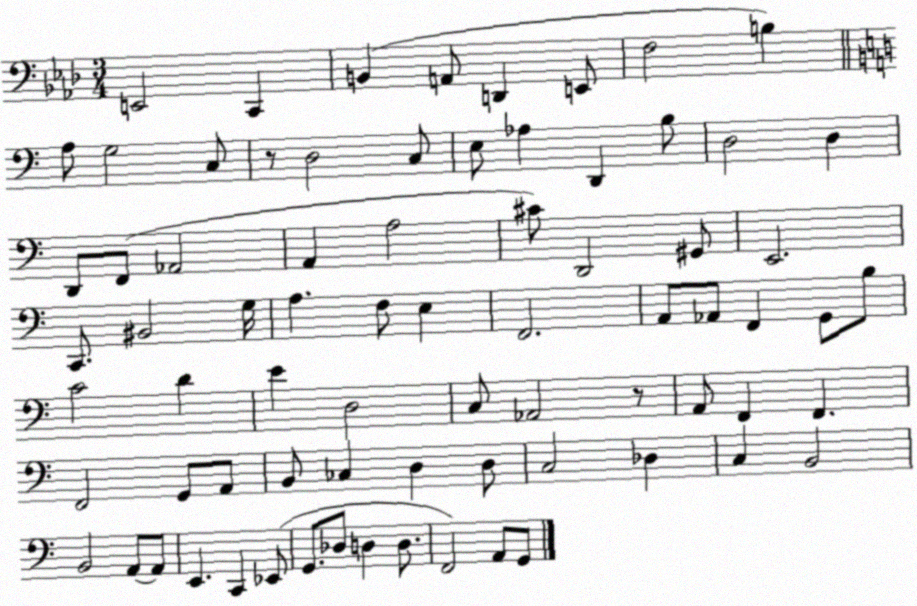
X:1
T:
M:3/4
L:1/8
K:Ab clef=bass
=E,,4 C,,2 | (=B,,2 =A,, =D,,2 =E,, | F,4 =B,2) ||
K:C clef=bass
A, G,4 C, | z D,4 C, | E, _A,2 D,,2 B, | D,4 D,2 |
D,, (F,, _A,,4 | A,,2 A,4 | ^C) D,,4 ^G,, | E,,6 |
C,,3/2 ^B,,4 G,/2 | A,3 F, E,2 | F,,6 | A,, _A,, F,,2 G,, B, |
C4 D2 | E2 D,4 | C, _A,,4 z | A,, F,,2 F,,3 |
F,,4 G,, A,, | B,, _C,2 D,2 D, | C,4 _D,2 | C,2 B,,4 |
B,,4 A,,- A,, | E,,3 C,,2 (_E,, | G,,3/2 _D, =D,2 =D,3/2 | F,,4) A,, G,, |]